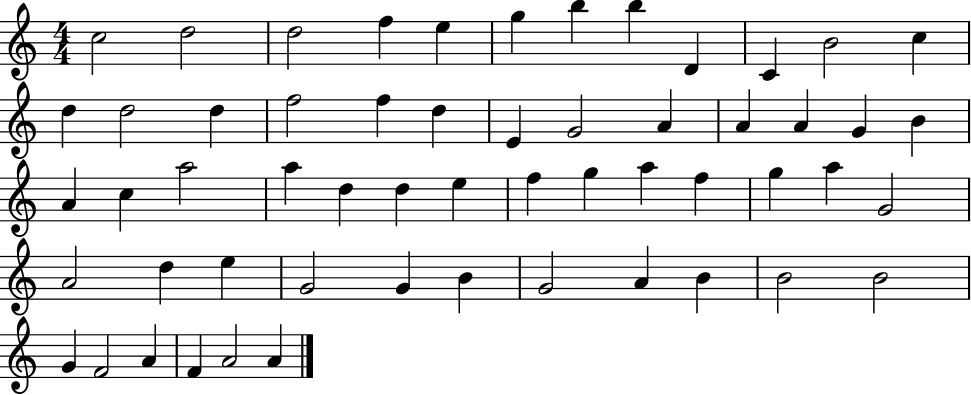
C5/h D5/h D5/h F5/q E5/q G5/q B5/q B5/q D4/q C4/q B4/h C5/q D5/q D5/h D5/q F5/h F5/q D5/q E4/q G4/h A4/q A4/q A4/q G4/q B4/q A4/q C5/q A5/h A5/q D5/q D5/q E5/q F5/q G5/q A5/q F5/q G5/q A5/q G4/h A4/h D5/q E5/q G4/h G4/q B4/q G4/h A4/q B4/q B4/h B4/h G4/q F4/h A4/q F4/q A4/h A4/q